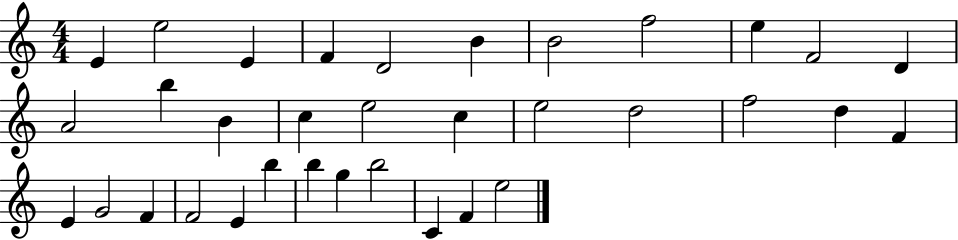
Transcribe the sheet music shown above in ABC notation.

X:1
T:
M:4/4
L:1/8
K:C
E2 e4 E2 | F2 D4 B2 | B4 f4 | e2 F4 D2 |
A4 b2 B2 | c2 e4 c2 | e4 d4 | f4 d2 F2 |
E2 G4 F2 | F4 E2 b2 | b2 g2 b4 | C2 F2 e4 |]